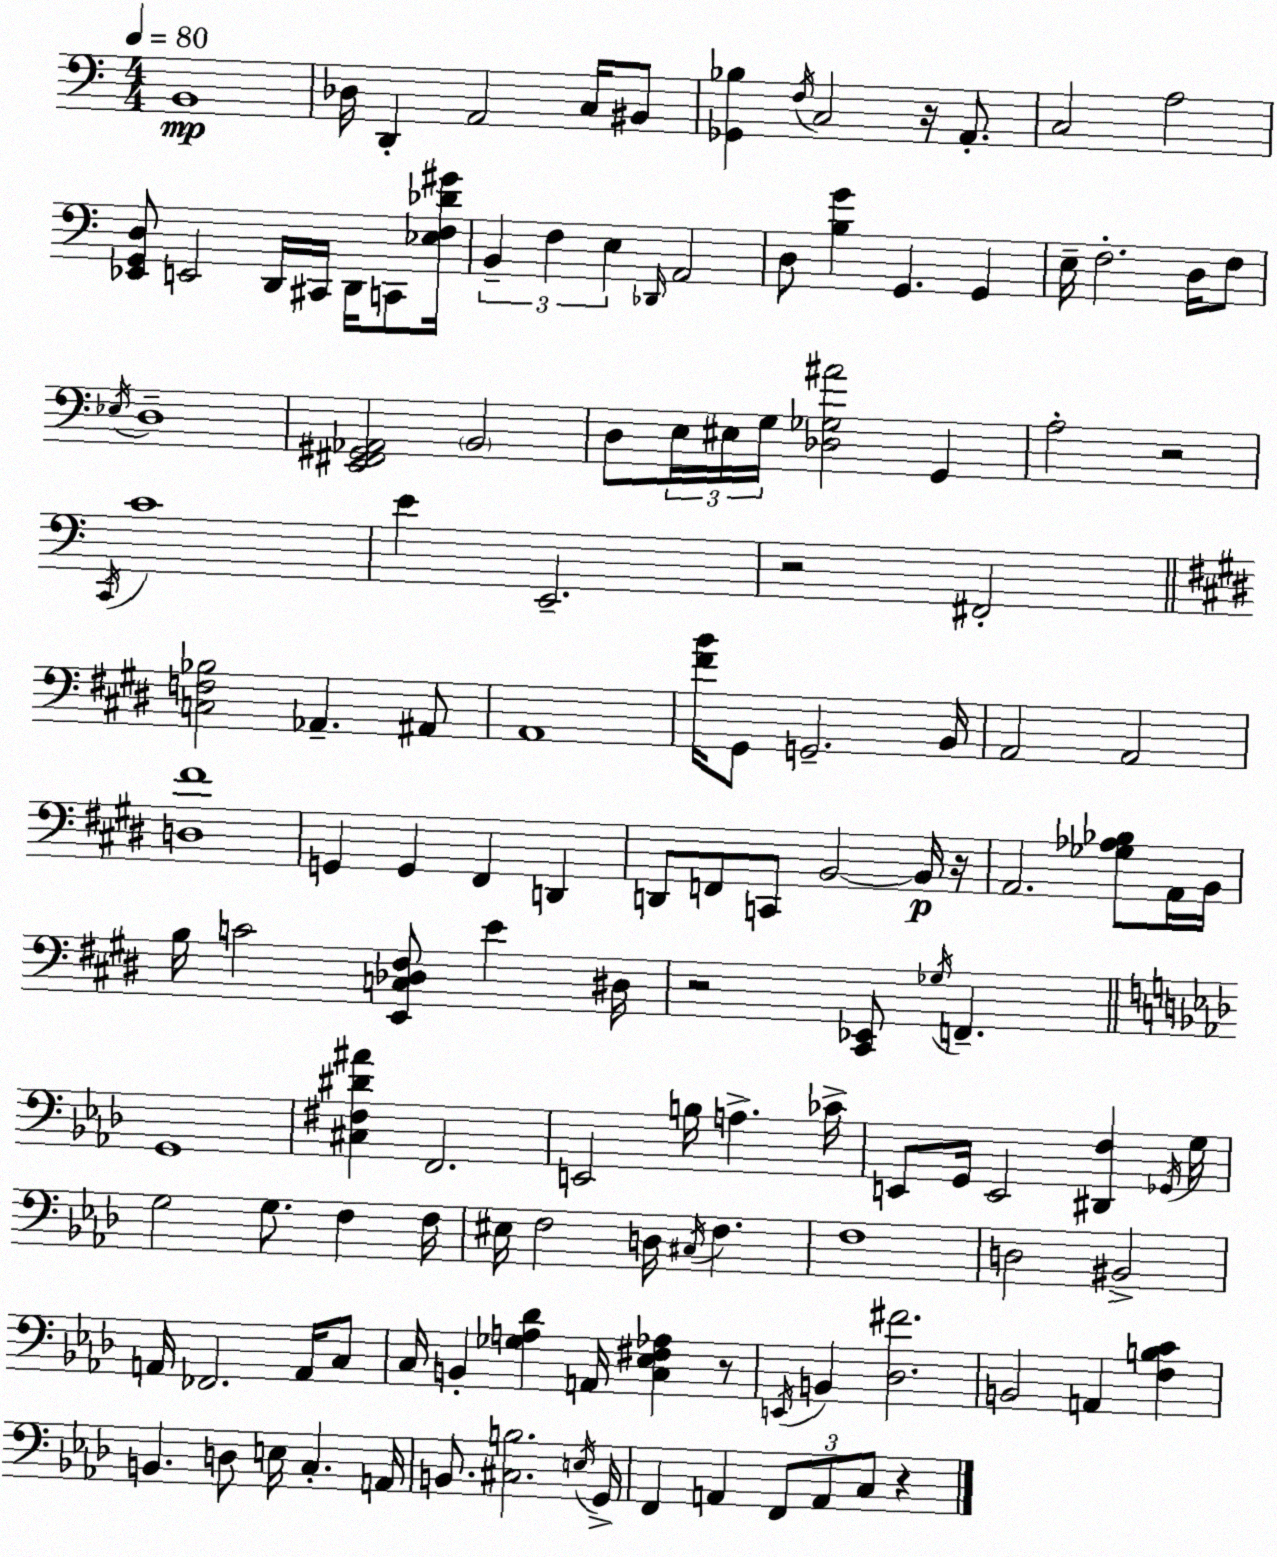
X:1
T:
M:4/4
L:1/8
Q:1/4=80
K:Am clef=bass
!mp!B,,8 | _D,/2 .=D,,2 A,,4 C,/2 ^B,, | [_G,,_B,]2 {/F,/2} C,4 z/2 .A,,3/2 | C,4 A,4 |
[_E,,G,,D,] =E,,4 D,,/2 ^C,,/2 D,,/2 =C,, [_E,F,_D^G]/2 | (3!tenuto!B,,2 F,2 E,2 {_D,,/2} A,,4 | D, [B,G]2 G,,3 G,,2 | !tenuto!E,/2 .F,6 D,/2 F, |
{/_E,/2} !tenuto!D,8 | [E,,^F,,^G,,_A,,]4 B,,4 | D, (3E,/2 ^E,/2 G,/2 [_D,_G,^A]4 =G,,2 | .A,4 z4 |
{/C,,/2} C8 | E2 !tenuto!E,,6 | z4 .^F,,4 ||
K:E clef=bass
[=C,=F,_B,]4 !tenuto!_A,,3 ^A,, | A,,8 | [FB]/2 G,, !tenuto!=G,,6 B,,/2 | A,,4 A,,4 |
[=D,F]8 | =G,,2 =G,,2 F,,2 =D,,2 | =D,, =F,, =C,, B,,4- !p!B,,/2 z/2 | A,,6 [_G,_A,_B,] =A,,/2 =B,,/2 |
B,/2 =C4 [E,,=C,_D,F,] E2 ^D,/2 | z4 [C,,_E,,] {/_G,/2} !tenuto!=F,,3 ||
K:Ab clef=bass
G,,8 | [^C,^F,^D^A]2 =F,,6 | =E,,4 =B,/2 !accent!=A,3 !accent!_C/2 | =E,, G,,/2 =E,,4 [^D,,F,]2 {/_G,,/2} =G,/2 |
G,4 G,3/2 F,2 F,/2 | ^E,/2 F,4 =D,/2 {/^C,/2} F,3 | F,8 | =D,4 !accent!^B,,4 |
=A,,/2 _F,,6 =A,,/2 C, | C,/2 .=B,,2 [_G,=A,D]2 =A,,/2 [C,E,^F,_A,]2 z | {/=E,,/2} =B,,2 [D,^F]6 | =B,,4 =A,,2 [F,=B,C]2 |
=B,,3 =D, =E,/2 .C,3 =A,,/2 | =B,,3/2 [^C,=B,]6 {/=E,/2} !accent!G,,/2 | F,,2 =A,,2 (3F,, =A,, C, z2 |]